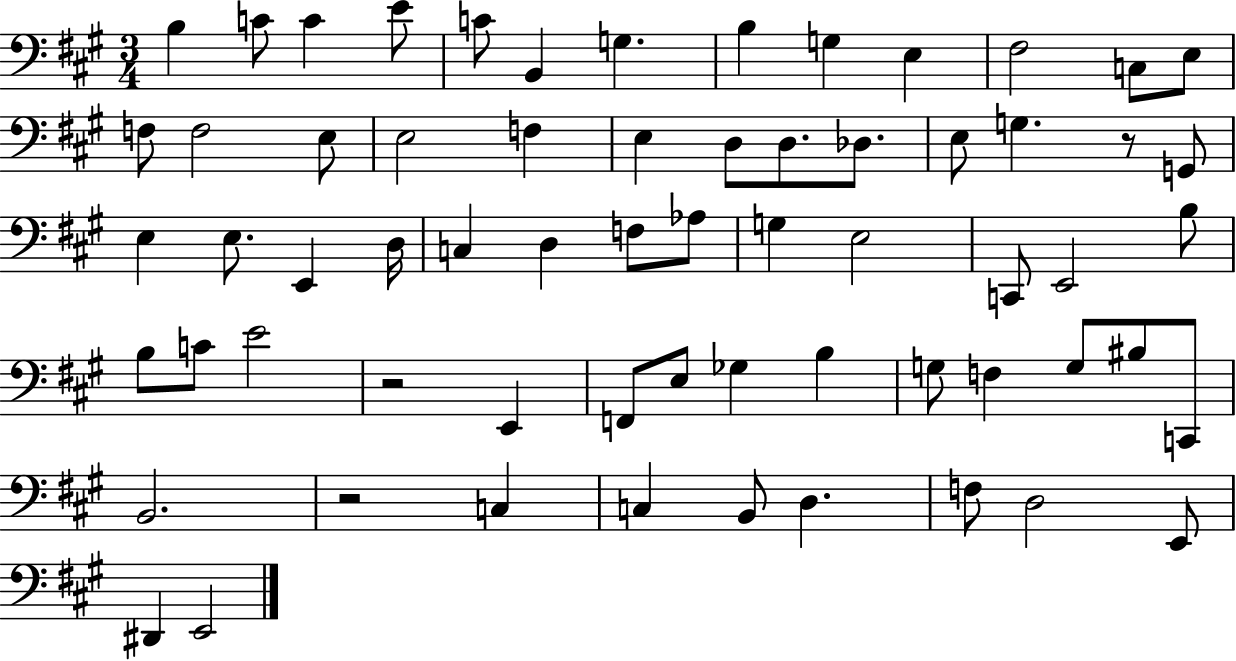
B3/q C4/e C4/q E4/e C4/e B2/q G3/q. B3/q G3/q E3/q F#3/h C3/e E3/e F3/e F3/h E3/e E3/h F3/q E3/q D3/e D3/e. Db3/e. E3/e G3/q. R/e G2/e E3/q E3/e. E2/q D3/s C3/q D3/q F3/e Ab3/e G3/q E3/h C2/e E2/h B3/e B3/e C4/e E4/h R/h E2/q F2/e E3/e Gb3/q B3/q G3/e F3/q G3/e B#3/e C2/e B2/h. R/h C3/q C3/q B2/e D3/q. F3/e D3/h E2/e D#2/q E2/h